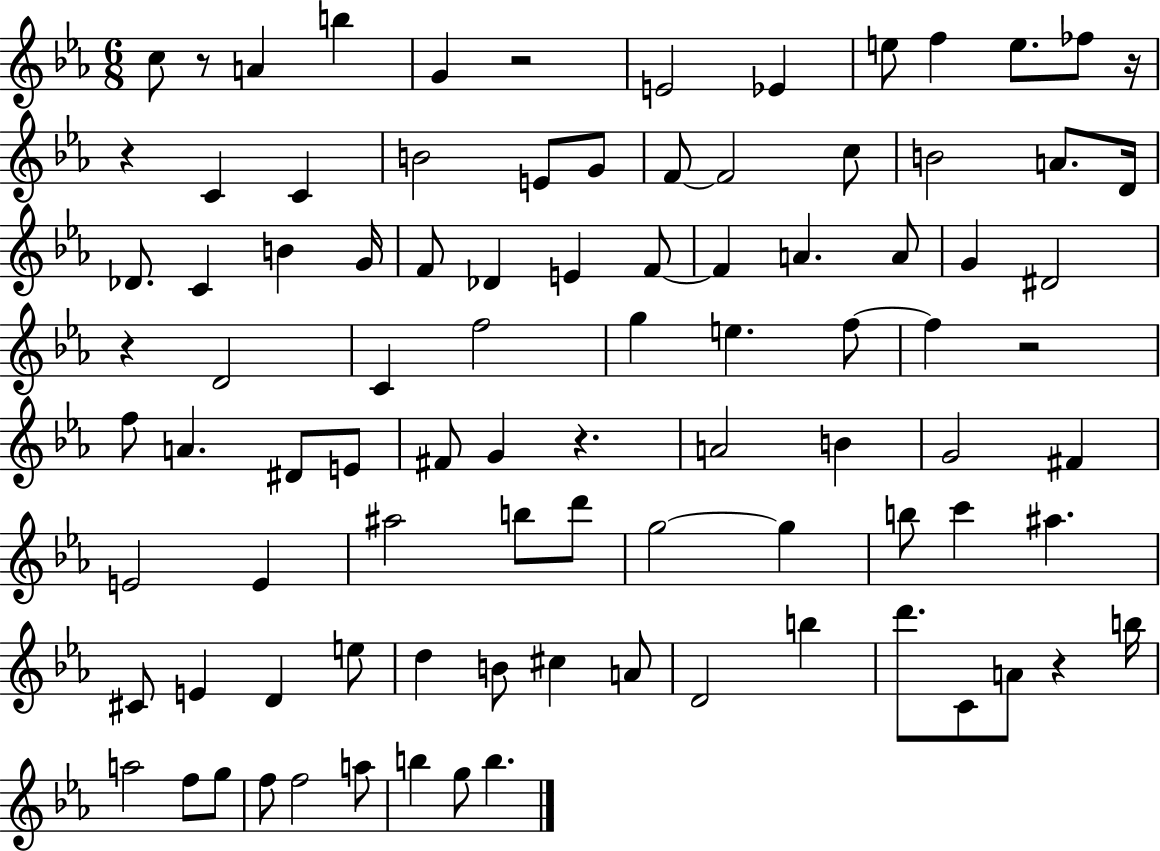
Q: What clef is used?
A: treble